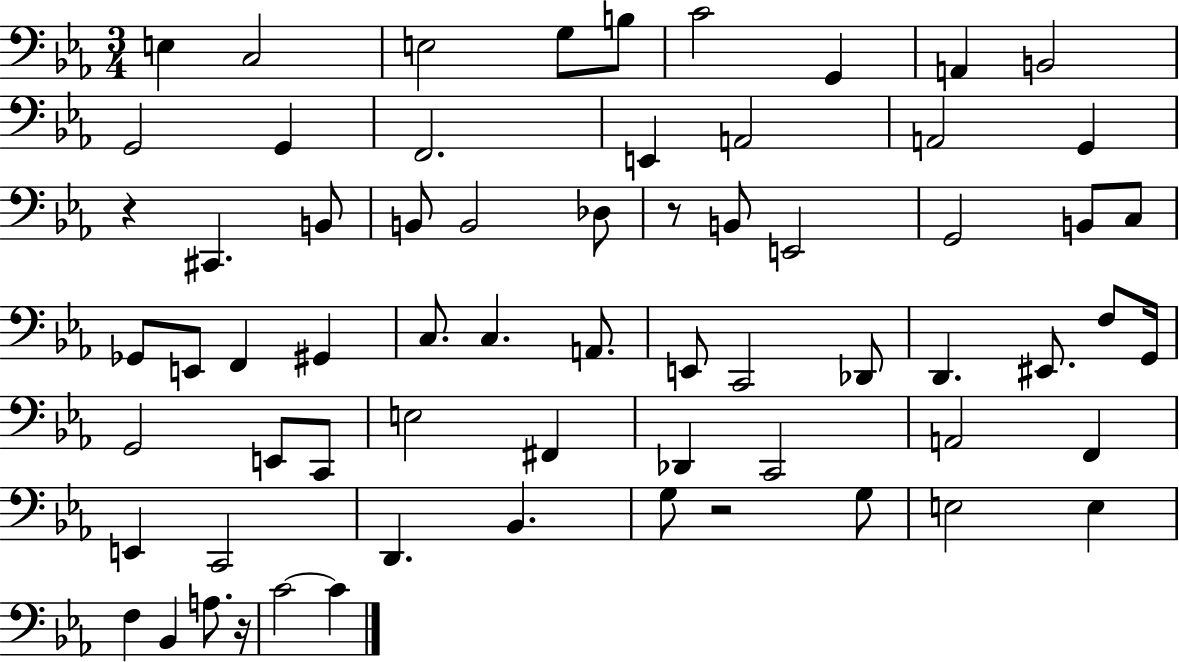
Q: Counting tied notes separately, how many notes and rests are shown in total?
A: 66